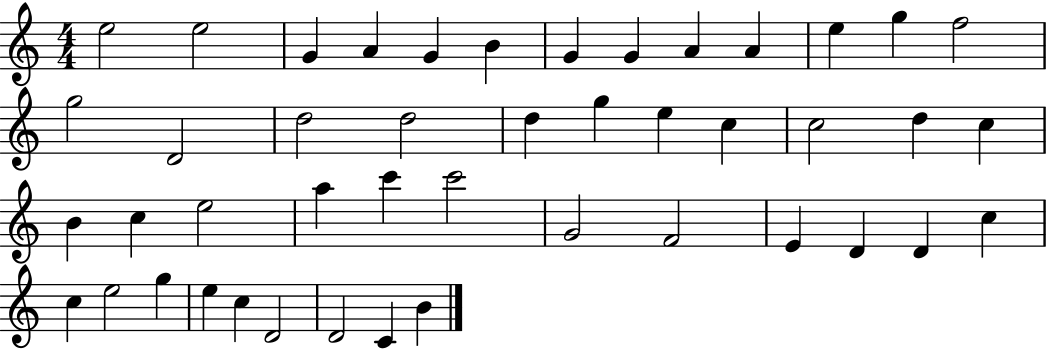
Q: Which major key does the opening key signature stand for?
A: C major